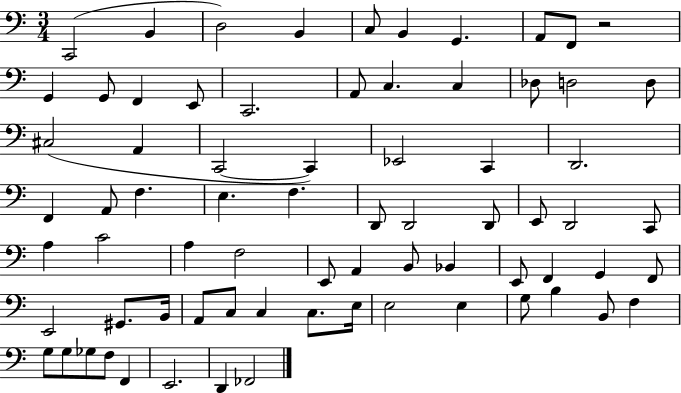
{
  \clef bass
  \numericTimeSignature
  \time 3/4
  \key c \major
  c,2( b,4 | d2) b,4 | c8 b,4 g,4. | a,8 f,8 r2 | \break g,4 g,8 f,4 e,8 | c,2. | a,8 c4. c4 | des8 d2 d8 | \break cis2( a,4 | c,2~ c,4) | ees,2 c,4 | d,2. | \break f,4 a,8 f4. | e4. f4. | d,8 d,2 d,8 | e,8 d,2 c,8 | \break a4 c'2 | a4 f2 | e,8 a,4 b,8 bes,4 | e,8 f,4 g,4 f,8 | \break e,2 gis,8. b,16 | a,8 c8 c4 c8. e16 | e2 e4 | g8 b4 b,8 f4 | \break g8 g8 ges8 f8 f,4 | e,2. | d,4 fes,2 | \bar "|."
}